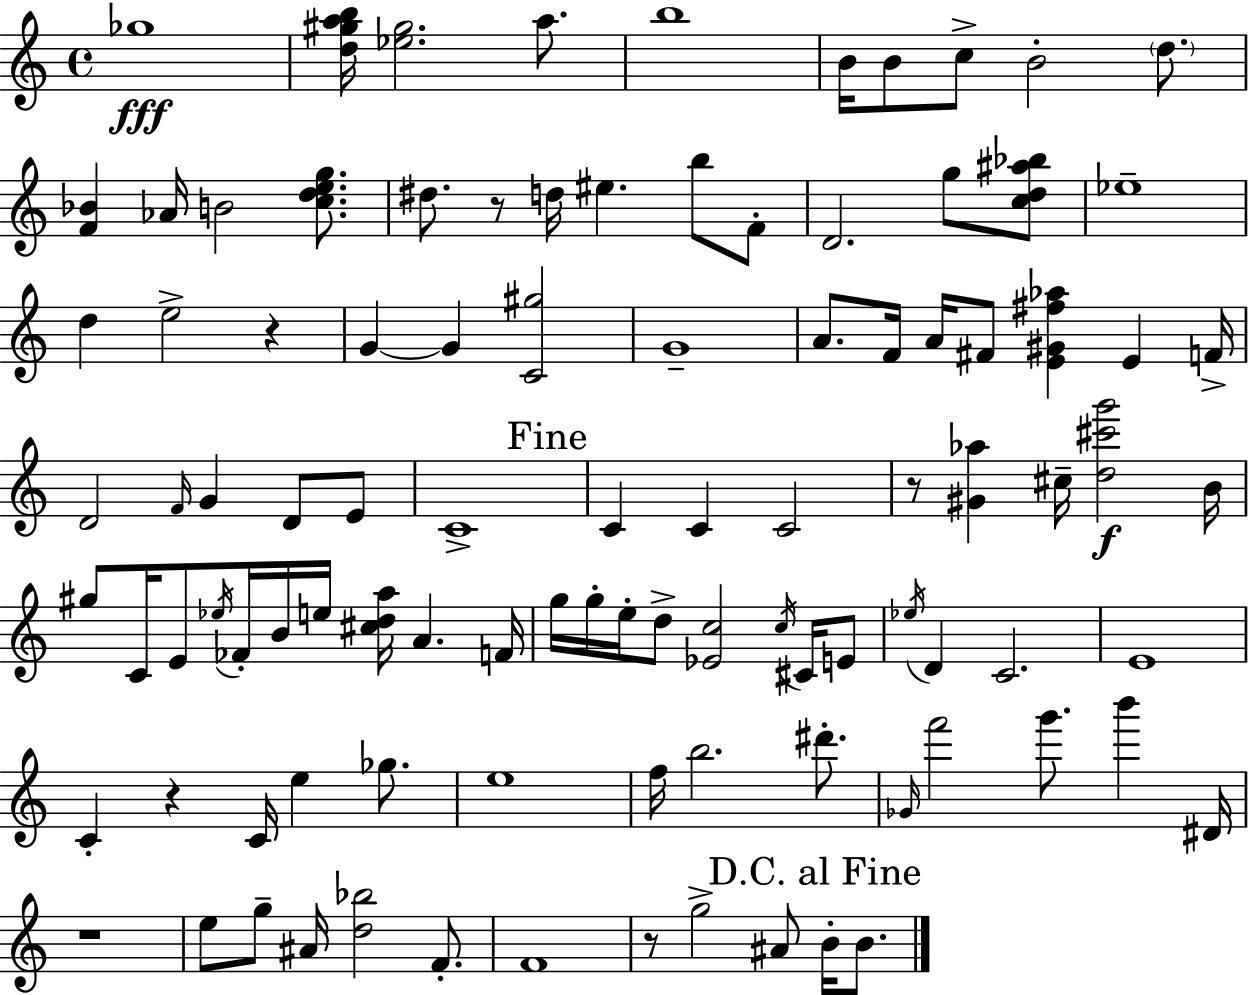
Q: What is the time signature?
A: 4/4